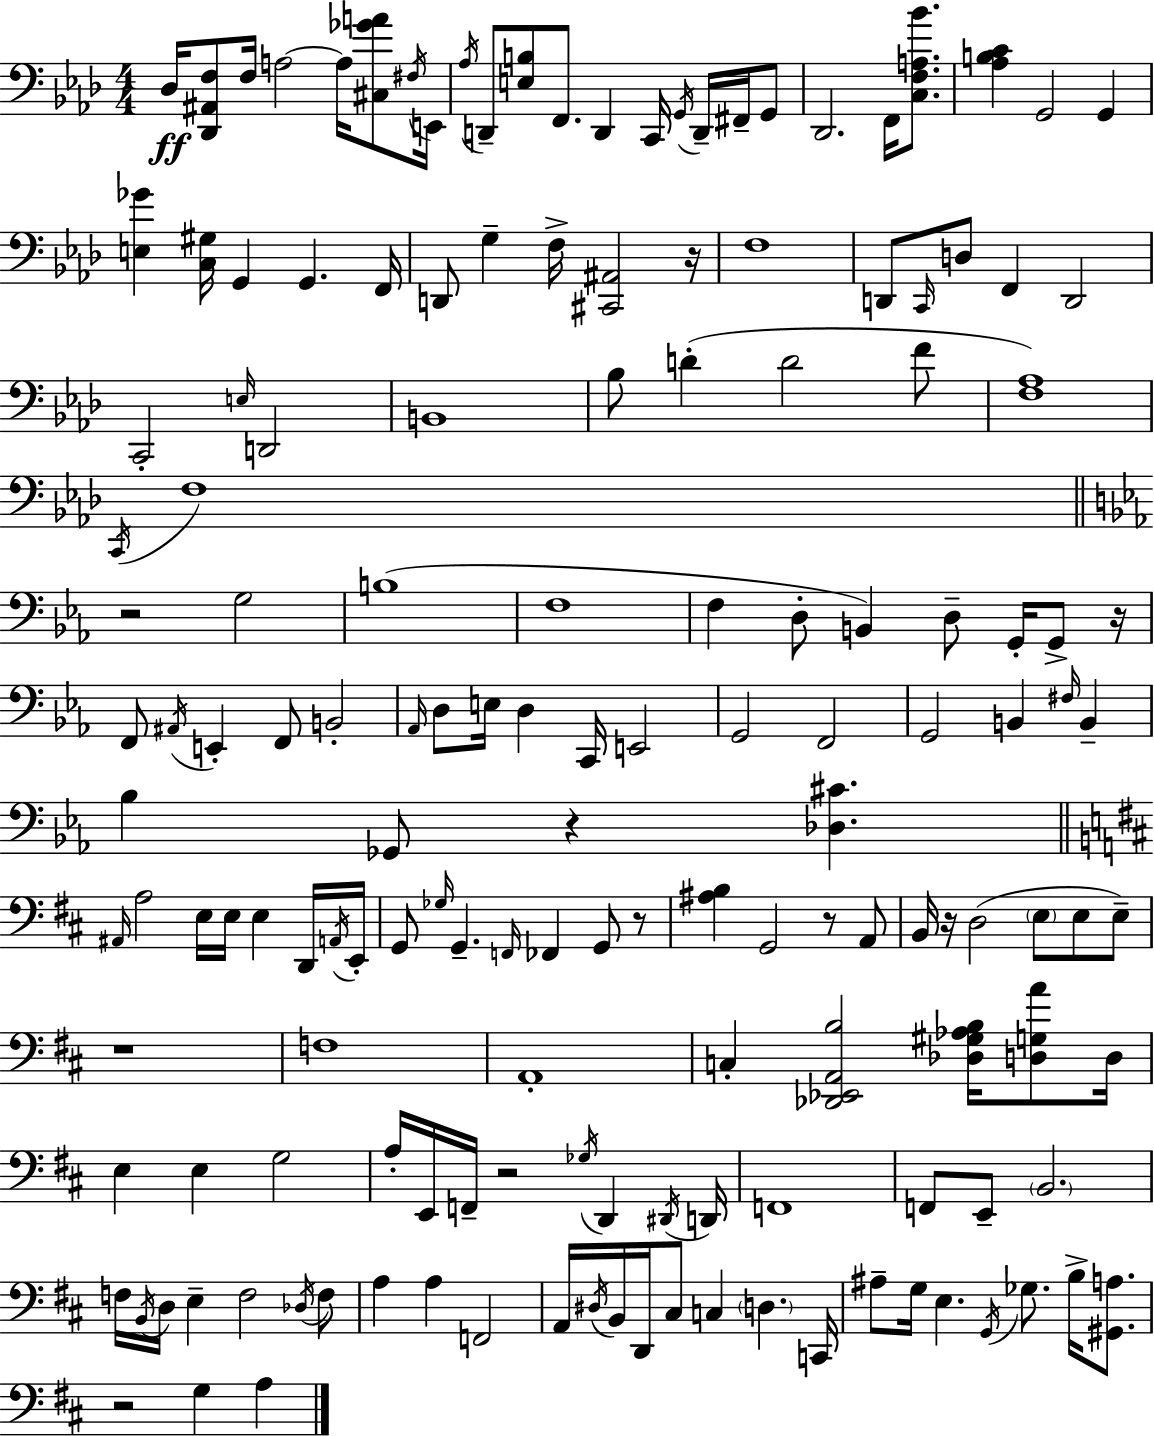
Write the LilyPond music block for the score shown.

{
  \clef bass
  \numericTimeSignature
  \time 4/4
  \key f \minor
  des16\ff <des, ais, f>8 f16 a2~ a16 <cis ges' a'>8 \acciaccatura { fis16 } e,16 | \acciaccatura { aes16 } d,8-- <e b>8 f,8. d,4 c,16 \acciaccatura { g,16 } d,16-- fis,16-- g,8 | des,2. f,16 <c f a bes'>8. | <aes b c'>4 g,2 g,4 | \break <e ges'>4 <c gis>16 g,4 g,4. f,16 | d,8 g4-- f16-> <cis, ais,>2 r16 | f1 | d,8 \grace { c,16 } d8 f,4 d,2 | \break c,2-. \grace { e16 } d,2 | b,1 | bes8 d'4-.( d'2 f'8 | <f aes>1) | \break \acciaccatura { c,16 } f1 | \bar "||" \break \key c \minor r2 g2 | b1( | f1 | f4 d8-. b,4) d8-- g,16-. g,8-> r16 | \break f,8 \acciaccatura { ais,16 } e,4-. f,8 b,2-. | \grace { aes,16 } d8 e16 d4 c,16 e,2 | g,2 f,2 | g,2 b,4 \grace { fis16 } b,4-- | \break bes4 ges,8 r4 <des cis'>4. | \bar "||" \break \key d \major \grace { ais,16 } a2 e16 e16 e4 d,16 \acciaccatura { a,16 } e,16-. | g,8 \grace { ges16 } g,4.-- \grace { f,16 } fes,4 g,8 r8 | <ais b>4 g,2 r8 a,8 | b,16 r16 d2( \parenthesize e8 e8 e8--) | \break r1 | f1 | a,1-. | c4-. <des, ees, a, b>2 <des gis aes b>16 <d g a'>8 d16 | \break e4 e4 g2 | a16-. e,16 f,16-- r2 \acciaccatura { ges16 } d,4 \acciaccatura { dis,16 } d,16 | f,1 | f,8 e,8-- \parenthesize b,2. | \break f16 \acciaccatura { b,16 } d16 e4-- f2 \acciaccatura { des16 } f8 | a4 a4 f,2 | a,16 \acciaccatura { dis16 } b,16 d,16 cis8 c4 \parenthesize d4. c,16 | ais8-- g16 e4. \acciaccatura { g,16 } ges8. b16-> <gis, a>8. | \break r2 g4 a4 | \bar "|."
}